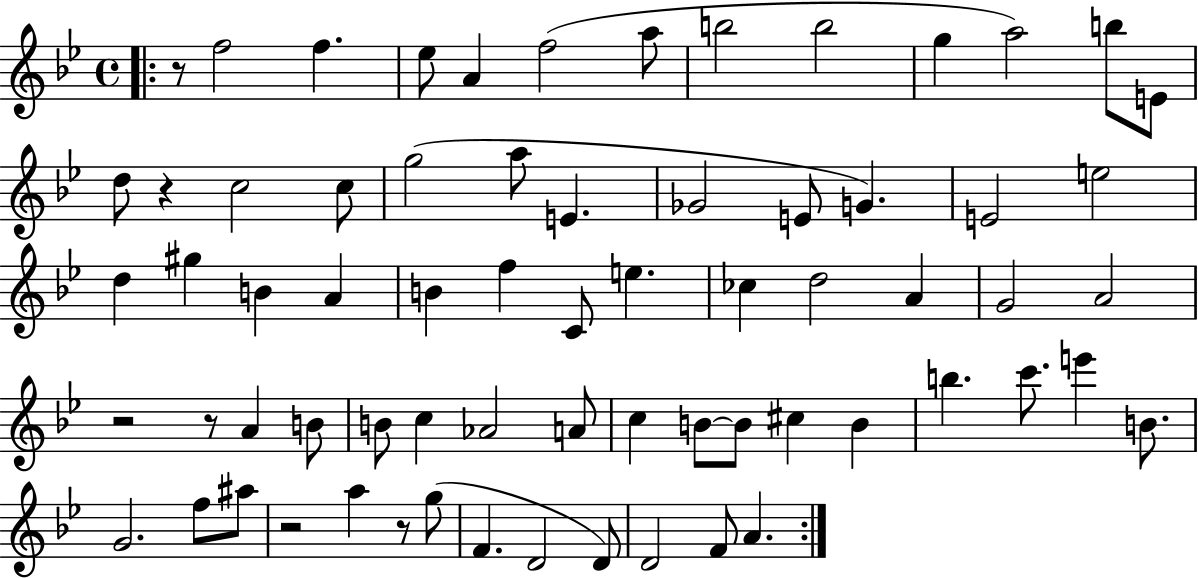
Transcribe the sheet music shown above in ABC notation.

X:1
T:
M:C
L:1/8
K:Bb
|: z f4 f3 | e A2 (f4 a | =b4 =b4 | g2 a4) =b =E |
d z2 c4 c | (g4 a =E3 | _G4 =E =G3) | =E4 =e4 |
d2 ^g2 =B2 A2 | =B2 f2 C =e3 | _c2 d4 A2 | G4 A4 |
z4 z A2 =B | =B c2 _A4 =A | c2 =B- =B ^c2 =B2 | =b3 c'3/2 =e'2 =B3/2 |
G6 f ^a | z4 a2 z (g | F3 D4 D) | D4 F A3 :|